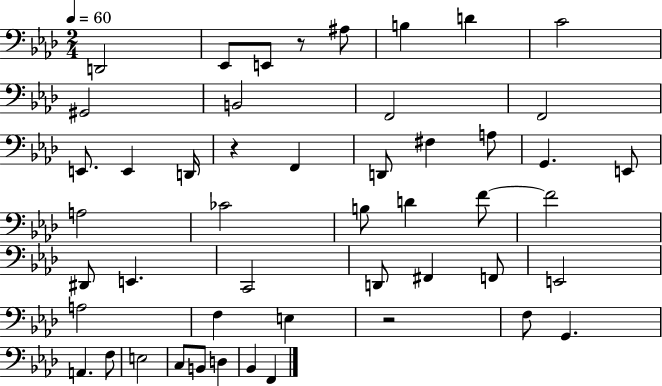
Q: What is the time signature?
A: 2/4